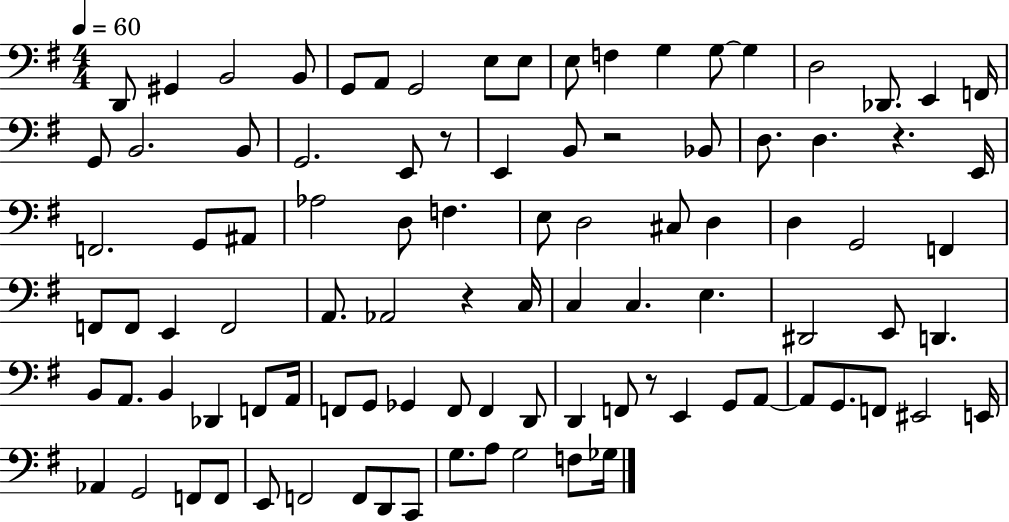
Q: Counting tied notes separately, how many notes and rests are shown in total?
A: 96